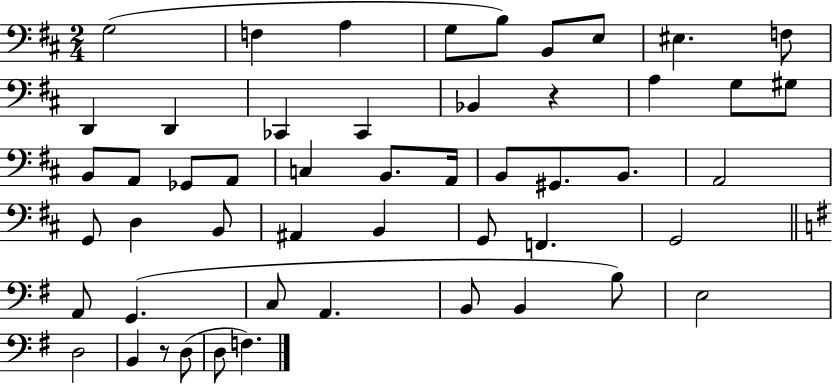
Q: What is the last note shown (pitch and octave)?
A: F3